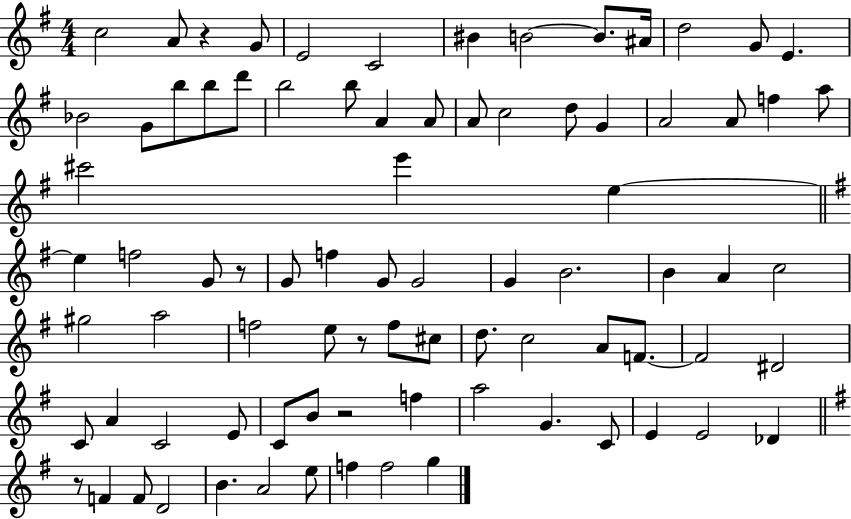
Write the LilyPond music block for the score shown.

{
  \clef treble
  \numericTimeSignature
  \time 4/4
  \key g \major
  c''2 a'8 r4 g'8 | e'2 c'2 | bis'4 b'2~ b'8. ais'16 | d''2 g'8 e'4. | \break bes'2 g'8 b''8 b''8 d'''8 | b''2 b''8 a'4 a'8 | a'8 c''2 d''8 g'4 | a'2 a'8 f''4 a''8 | \break cis'''2 e'''4 e''4~ | \bar "||" \break \key g \major e''4 f''2 g'8 r8 | g'8 f''4 g'8 g'2 | g'4 b'2. | b'4 a'4 c''2 | \break gis''2 a''2 | f''2 e''8 r8 f''8 cis''8 | d''8. c''2 a'8 f'8.~ | f'2 dis'2 | \break c'8 a'4 c'2 e'8 | c'8 b'8 r2 f''4 | a''2 g'4. c'8 | e'4 e'2 des'4 | \break \bar "||" \break \key g \major r8 f'4 f'8 d'2 | b'4. a'2 e''8 | f''4 f''2 g''4 | \bar "|."
}